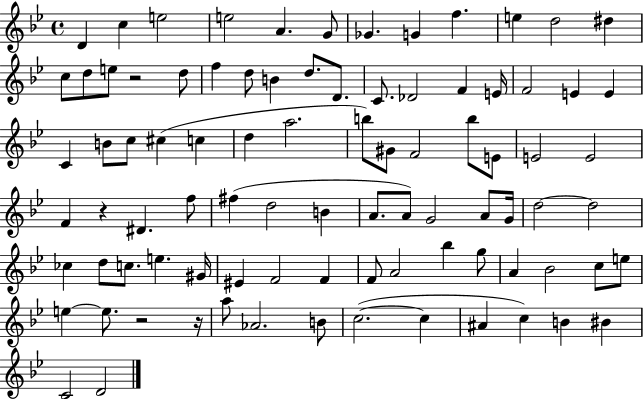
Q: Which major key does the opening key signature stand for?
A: Bb major